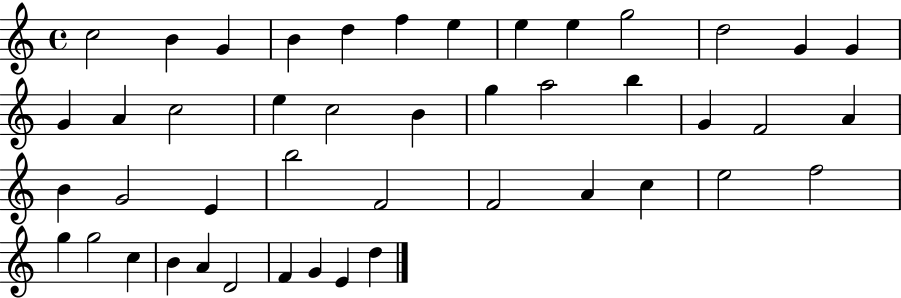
C5/h B4/q G4/q B4/q D5/q F5/q E5/q E5/q E5/q G5/h D5/h G4/q G4/q G4/q A4/q C5/h E5/q C5/h B4/q G5/q A5/h B5/q G4/q F4/h A4/q B4/q G4/h E4/q B5/h F4/h F4/h A4/q C5/q E5/h F5/h G5/q G5/h C5/q B4/q A4/q D4/h F4/q G4/q E4/q D5/q